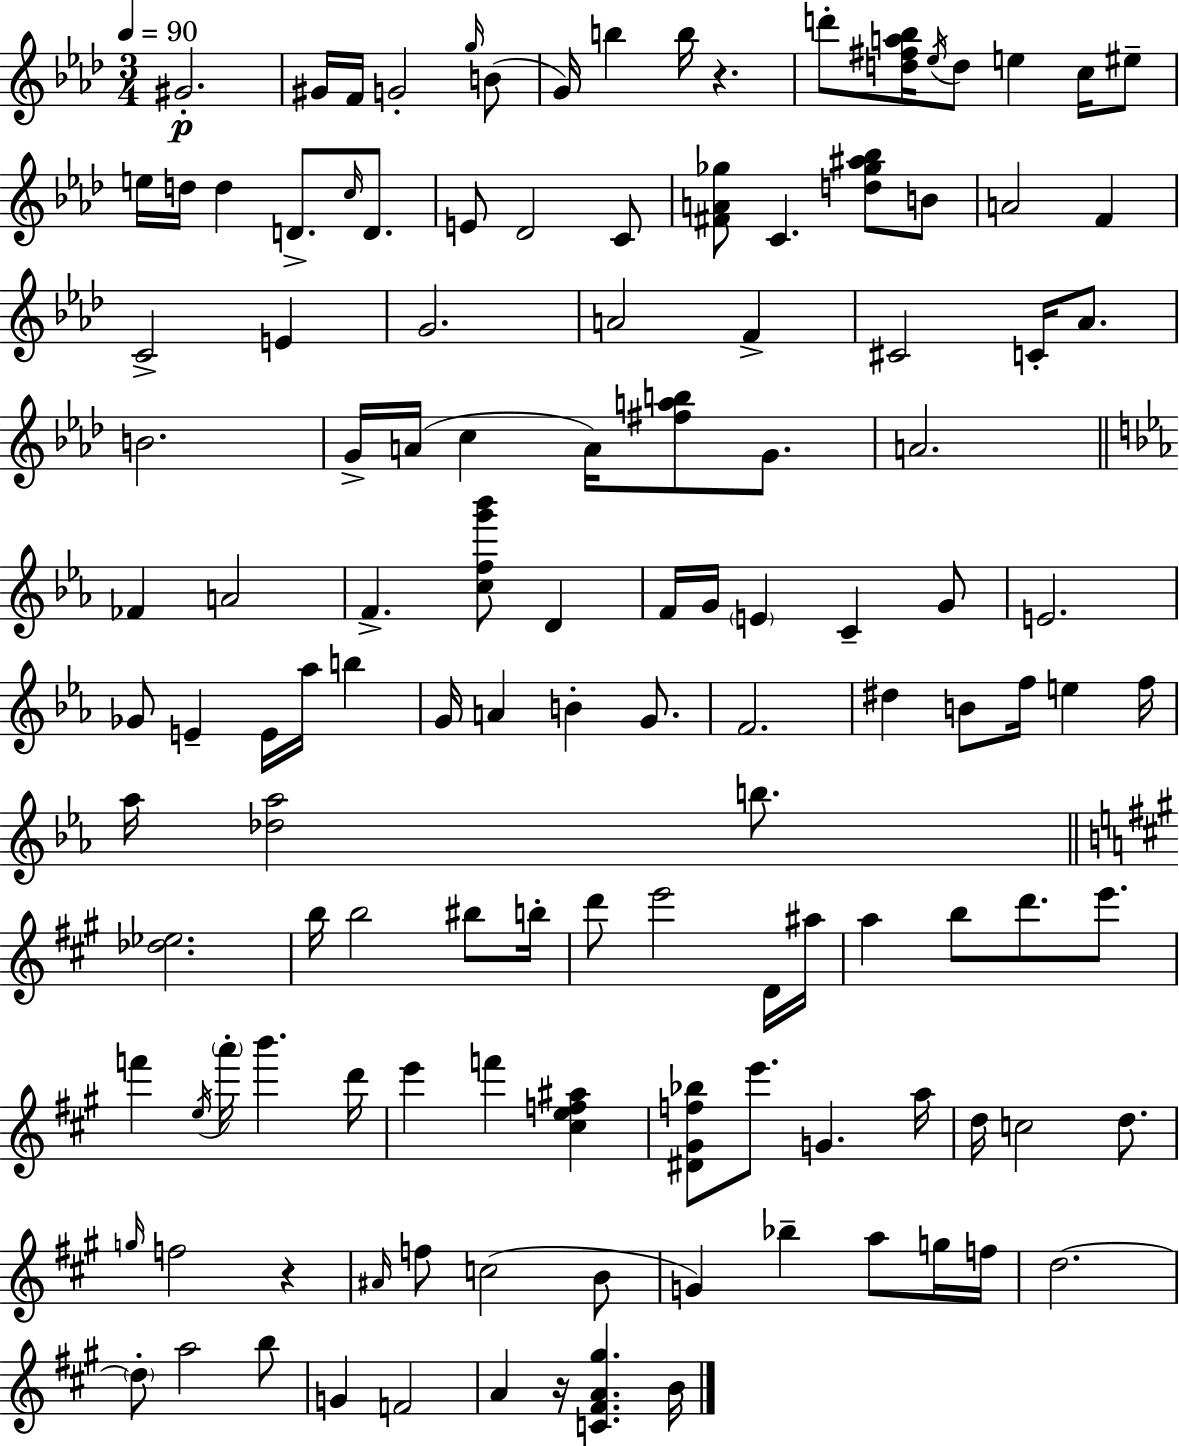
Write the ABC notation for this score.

X:1
T:
M:3/4
L:1/8
Q:1/4=90
K:Fm
!p!.^G6 | ^G/2 F/2 .=G4 {=g/2} (=B | G/2) =b2 =b/2 z3 | .=d' [=d^f=ab]/2 {/e/2} =d =e2 c/2 !tenuto!^e |
=e/2 =d/2 =d2 !accent!=D3/2 {c/2} =D3/2 | =E D4 C | [^F=A_g] C3 [=d_g^ab] =B | =A4 F2 |
!accent!C4 =E2 | G6 | =A4 !accent!F2 | ^C4 .=C/2 A3/2 |
=B6 | !accent!G/2 (=A/2 c2 =A/2) [^f=a=b] G3/2 | =A6 ||
K:Eb
_F2 =A4 | !accent!F3 [cfg'b'] D2 | F/2 G/2 =E2 !tenuto!C2 G | =E6 |
_G !tenuto!=E2 =E/2 a/2 =b2 | G/2 =A2 .=B2 G3/2 | F6 | ^d2 =B f/2 =e2 f/2 |
a/2 [_da]4 =b3/2 ||
K:A
[_d_e]6 | b/2 b4 ^b .=b/2 | d' e'4 D/2 ^a/2 | a2 b d'3/2 e'3/2 |
=f'2 {/e/2} .a'/2 b'3 d'/2 | e'2 =f'2 [ce=f^a]2 | [^DG=f_b] e'3/2 =G3 a/2 | d/2 =c4 d3/2 |
{=g/2} =f4 z2 | {^A/2} =f (=c4 B | =G2) !tenuto!_b2 a =g/2 =f/2 | d6- |
.d a4 b | =G2 =F4 | A2 z/2 [=CFAg]3 B/2 |]